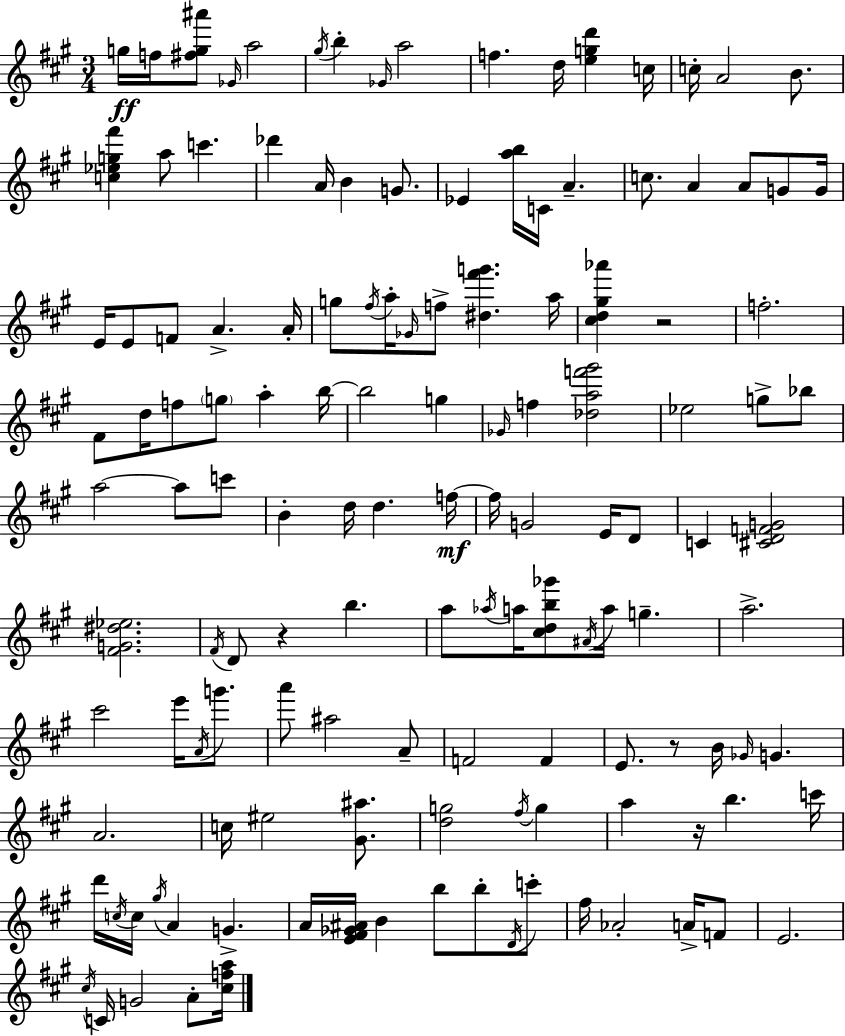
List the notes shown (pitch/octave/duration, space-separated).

G5/s F5/s [F#5,G5,A#6]/e {Gb4/s} A5/h {G#5/s} B5/q {Gb4/s} A5/h F5/q. D5/s [E5,G5,D6]/q C5/s C5/s A4/h B4/e. [C5,Eb5,G5,F#6]/q A5/e C6/q. Db6/q A4/s B4/q G4/e. Eb4/q [A5,B5]/s C4/s A4/q. C5/e. A4/q A4/e G4/e G4/s E4/s E4/e F4/e A4/q. A4/s G5/e {F#5/s} A5/s {Gb4/s} F5/e [D#5,F#6,G6]/q. A5/s [C#5,D5,G#5,Ab6]/q R/h F5/h. F#4/e D5/s F5/e G5/e A5/q B5/s B5/h G5/q {Gb4/s} F5/q [Db5,A5,F6,G#6]/h Eb5/h G5/e Bb5/e A5/h A5/e C6/e B4/q D5/s D5/q. F5/s F5/s G4/h E4/s D4/e C4/q [C#4,D4,F4,G4]/h [F#4,G4,D#5,Eb5]/h. {F#4/s} D4/e R/q B5/q. A5/e {Ab5/s} A5/s [C#5,D5,B5,Gb6]/e {A#4/s} A5/s G5/q. A5/h. C#6/h E6/s {A4/s} G6/e. A6/e A#5/h A4/e F4/h F4/q E4/e. R/e B4/s {Gb4/s} G4/q. A4/h. C5/s E#5/h [G#4,A#5]/e. [D5,G5]/h {F#5/s} G5/q A5/q R/s B5/q. C6/s D6/s {C5/s} C5/s {G#5/s} A4/q G4/q. A4/s [E4,F#4,Gb4,A#4]/s B4/q B5/e B5/e {D4/s} C6/e F#5/s Ab4/h A4/s F4/e E4/h. {C#5/s} C4/s G4/h A4/e [C#5,F5,A5]/s